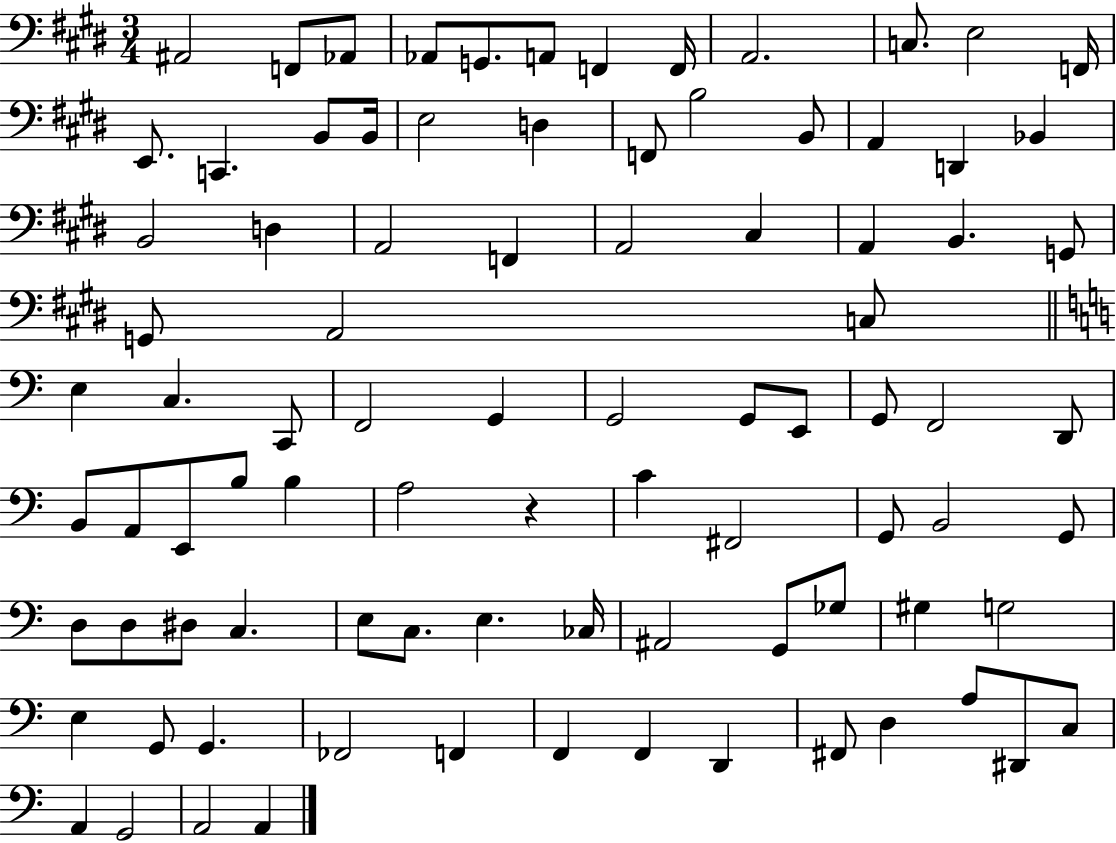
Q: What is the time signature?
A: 3/4